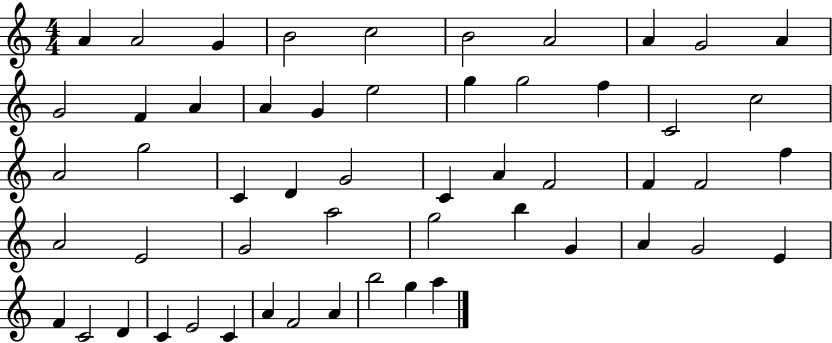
A4/q A4/h G4/q B4/h C5/h B4/h A4/h A4/q G4/h A4/q G4/h F4/q A4/q A4/q G4/q E5/h G5/q G5/h F5/q C4/h C5/h A4/h G5/h C4/q D4/q G4/h C4/q A4/q F4/h F4/q F4/h F5/q A4/h E4/h G4/h A5/h G5/h B5/q G4/q A4/q G4/h E4/q F4/q C4/h D4/q C4/q E4/h C4/q A4/q F4/h A4/q B5/h G5/q A5/q